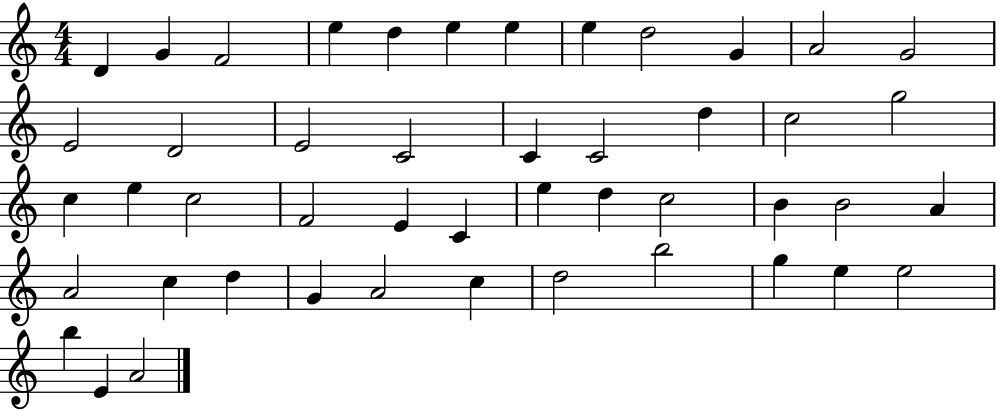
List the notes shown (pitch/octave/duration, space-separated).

D4/q G4/q F4/h E5/q D5/q E5/q E5/q E5/q D5/h G4/q A4/h G4/h E4/h D4/h E4/h C4/h C4/q C4/h D5/q C5/h G5/h C5/q E5/q C5/h F4/h E4/q C4/q E5/q D5/q C5/h B4/q B4/h A4/q A4/h C5/q D5/q G4/q A4/h C5/q D5/h B5/h G5/q E5/q E5/h B5/q E4/q A4/h